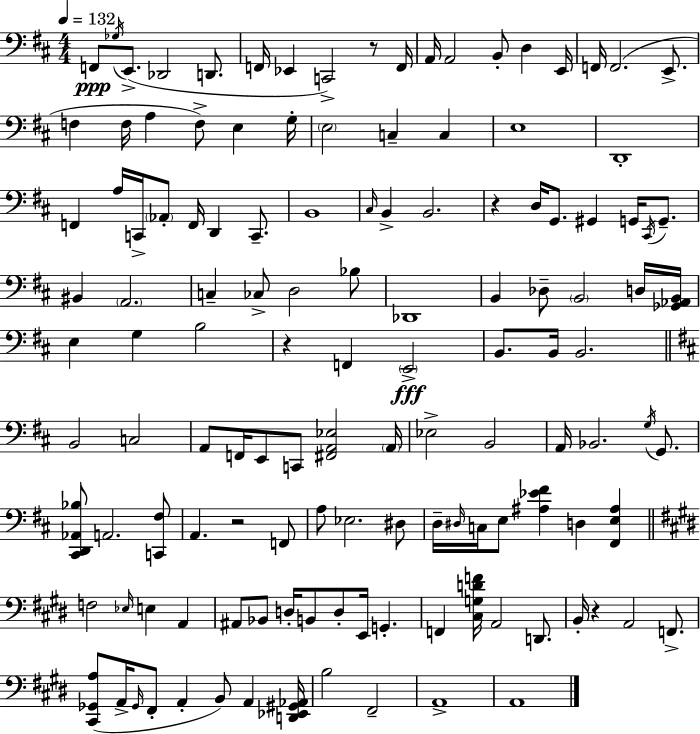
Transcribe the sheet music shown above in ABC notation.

X:1
T:
M:4/4
L:1/8
Q:1/4=132
K:D clef=bass
!ppp!=F,, {/_G,/2} (!accent!E,,3/2 _D,,4 =D,,3/2 | =F,,/2 _E,,2 !accent!=C,,4) z =F,,/2 | A,,/2 A,,4 .B,, D,2 E,,/2 | =F,,/2 (=F,,6 !accent!E,,3/2 |
=F,2 =F,/2 A,2 !accent!=F,) E,2 .G,/2 | E,4 !tenuto!=C,2 =C,2 | E,8 | .D,,8 |
=F,,2 A,/2 !accent!=C,,/2 ._A,, =F,,/2 D,,2 !tenuto!=C,,3/2 | B,,8 | {C,/2} !accent!B,,2 B,,6 | z2 D,/2 G,,3/2 ^G,,2 =G,,/2 {/C,,/2} !tenuto!=G,,3/2 |
^B,,2 A,,6 | !tenuto!=C,2 !accent!_C, D,4 _B, | _D,,8 | B,,2 !tenuto!_D, B,,4 =D,/2 [_G,,_A,,B,,]/2 |
E,2 G,2 B,4 | z2 =F,,2 !fff!!accent!E,,4 | B,,3/2 B,,/2 B,,6 ||
K:D clef=bass
B,,4 =C,4 | A,, =F,,/2 E,, =C,, [^F,,A,,_E,]4 A,,/2 | !accent!_E,4 B,,4 | A,,/2 _B,,6 {/G,/2} G,,3/2 |
[C,,D,,_A,,_B,] =A,,6 [=C,,F,] | A,,3 z4 =F,, | A, _E,6 ^D, | !tenuto!D,/2 {^D,/2} =C,/2 E, [^A,_EF]2 =D,2 [F,,=E,^A,]2 ||
K:E clef=bass
=F,4 {_E,/2} =E,2 A,,2 | ^A,, _B,, .=D,/2 =B,, .=D, E,,/2 .=G,,3 | =F,,2 [C,=G,=D=F]/2 A,,4 =D,,3/2 | .B,,/2 z2 A,,4 !accent!=F,,3/2 |
([C,,_G,,A,] !accent!A,,/2 {_G,,/2} .F,, .A,,2 B,,) A,,2 [=D,,_E,,^G,,_A,,]/2 | B,4 !tenuto!F,,4 | !accent!A,,8 | A,,8 |]